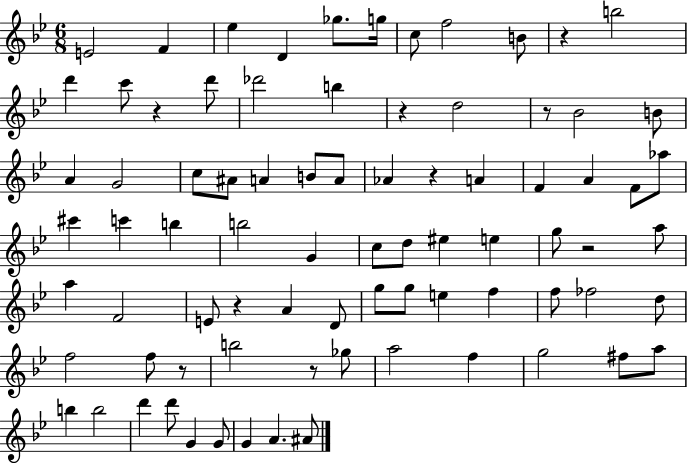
X:1
T:
M:6/8
L:1/8
K:Bb
=E4 F2 | e2 D2 _g3/2 =g/2 | c f4 =B | z2 =b4 |
d'2 c' z2 d' | _d'4 =b2 | z2 d4 | z B4 =B |
A2 G4 | c ^A =A2 =B =A | _A2 z2 =A2 | F2 A2 F _a |
^c'2 =c'2 =b2 | =b4 G2 | c d ^e2 =e2 | g z4 a |
a2 F4 | =E z2 A2 D | g g =e2 f2 | f _f4 d |
f4 f z | =b4 z _g | a4 f2 | g4 ^f a |
=b2 =b4 | d'2 d' G2 G | G2 A3 ^A |]